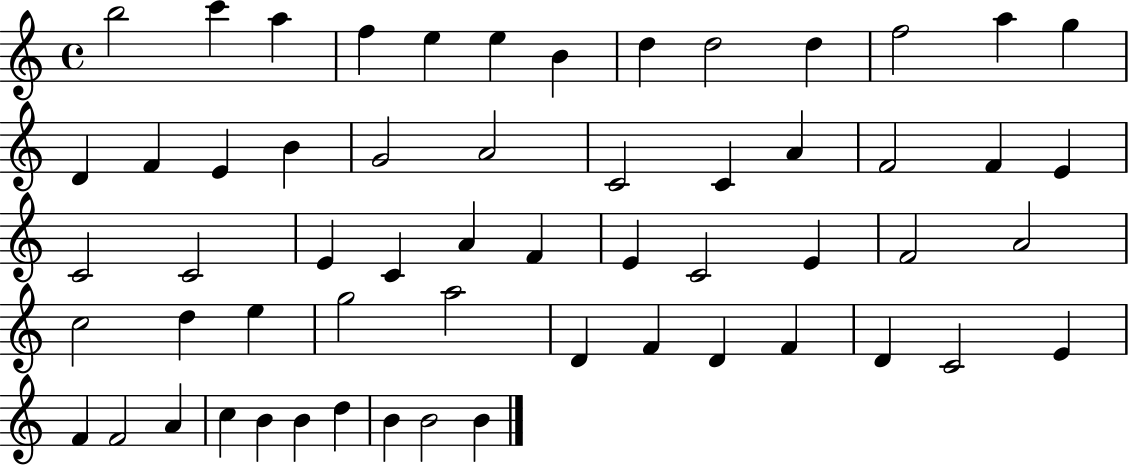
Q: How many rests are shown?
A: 0